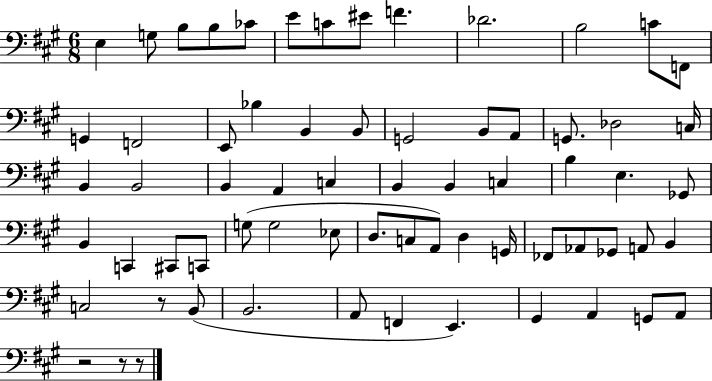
E3/q G3/e B3/e B3/e Cb4/e E4/e C4/e E#4/e F4/q. Db4/h. B3/h C4/e F2/e G2/q F2/h E2/e Bb3/q B2/q B2/e G2/h B2/e A2/e G2/e. Db3/h C3/s B2/q B2/h B2/q A2/q C3/q B2/q B2/q C3/q B3/q E3/q. Gb2/e B2/q C2/q C#2/e C2/e G3/e G3/h Eb3/e D3/e. C3/e A2/e D3/q G2/s Fb2/e Ab2/e Gb2/e A2/e B2/q C3/h R/e B2/e B2/h. A2/e F2/q E2/q. G#2/q A2/q G2/e A2/e R/h R/e R/e